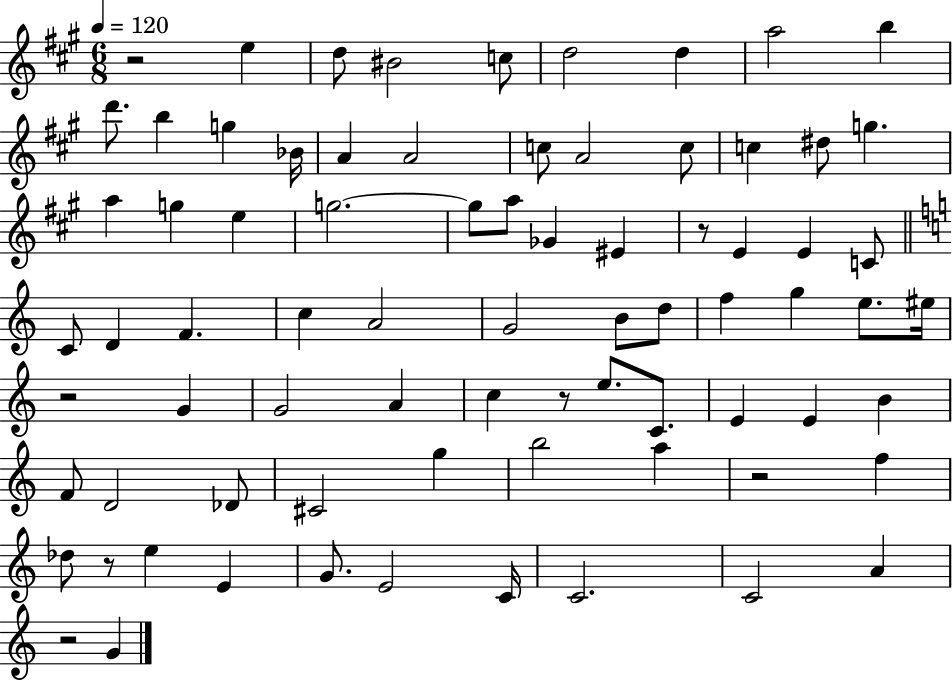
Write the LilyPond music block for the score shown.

{
  \clef treble
  \numericTimeSignature
  \time 6/8
  \key a \major
  \tempo 4 = 120
  r2 e''4 | d''8 bis'2 c''8 | d''2 d''4 | a''2 b''4 | \break d'''8. b''4 g''4 bes'16 | a'4 a'2 | c''8 a'2 c''8 | c''4 dis''8 g''4. | \break a''4 g''4 e''4 | g''2.~ | g''8 a''8 ges'4 eis'4 | r8 e'4 e'4 c'8 | \break \bar "||" \break \key c \major c'8 d'4 f'4. | c''4 a'2 | g'2 b'8 d''8 | f''4 g''4 e''8. eis''16 | \break r2 g'4 | g'2 a'4 | c''4 r8 e''8. c'8. | e'4 e'4 b'4 | \break f'8 d'2 des'8 | cis'2 g''4 | b''2 a''4 | r2 f''4 | \break des''8 r8 e''4 e'4 | g'8. e'2 c'16 | c'2. | c'2 a'4 | \break r2 g'4 | \bar "|."
}